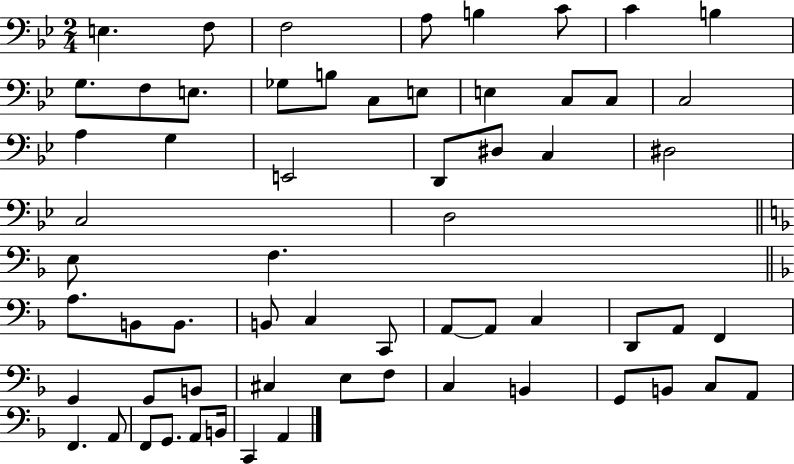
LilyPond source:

{
  \clef bass
  \numericTimeSignature
  \time 2/4
  \key bes \major
  e4. f8 | f2 | a8 b4 c'8 | c'4 b4 | \break g8. f8 e8. | ges8 b8 c8 e8 | e4 c8 c8 | c2 | \break a4 g4 | e,2 | d,8 dis8 c4 | dis2 | \break c2 | d2 | \bar "||" \break \key d \minor e8 f4. | \bar "||" \break \key f \major a8. b,8 b,8. | b,8 c4 c,8 | a,8~ a,8 c4 | d,8 a,8 f,4 | \break g,4 g,8 b,8 | cis4 e8 f8 | c4 b,4 | g,8 b,8 c8 a,8 | \break f,4. a,8 | f,8 g,8. a,8 b,16 | c,4 a,4 | \bar "|."
}